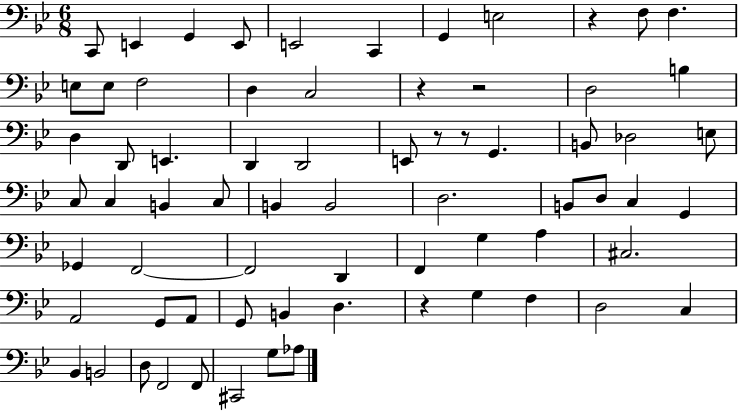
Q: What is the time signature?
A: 6/8